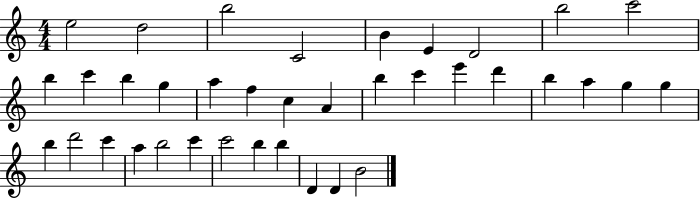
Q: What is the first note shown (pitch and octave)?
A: E5